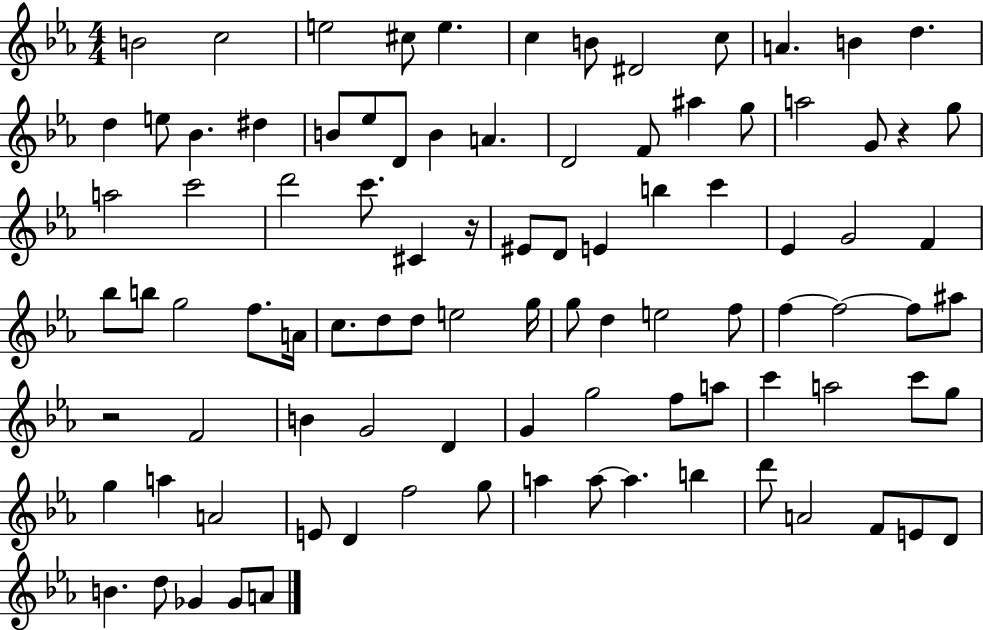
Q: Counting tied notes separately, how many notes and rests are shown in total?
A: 95